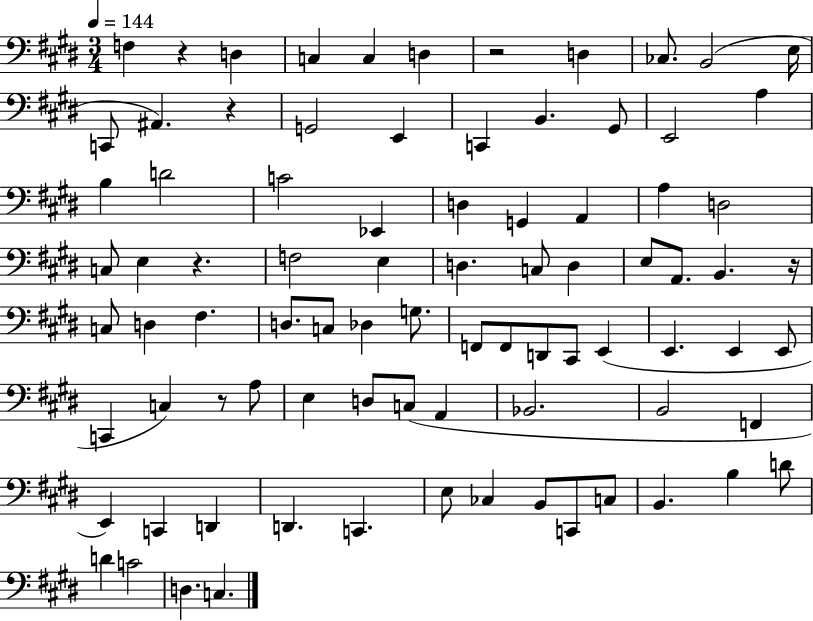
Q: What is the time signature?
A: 3/4